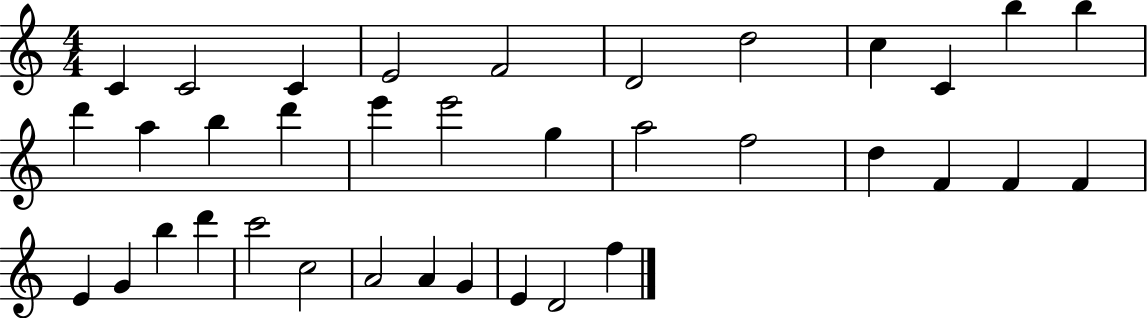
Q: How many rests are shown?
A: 0